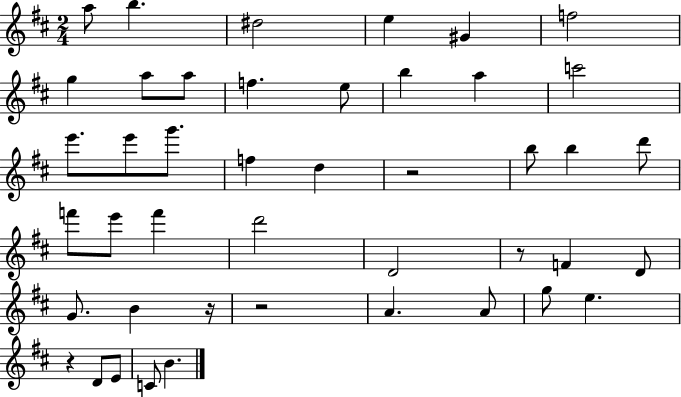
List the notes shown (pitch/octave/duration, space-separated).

A5/e B5/q. D#5/h E5/q G#4/q F5/h G5/q A5/e A5/e F5/q. E5/e B5/q A5/q C6/h E6/e. E6/e G6/e. F5/q D5/q R/h B5/e B5/q D6/e F6/e E6/e F6/q D6/h D4/h R/e F4/q D4/e G4/e. B4/q R/s R/h A4/q. A4/e G5/e E5/q. R/q D4/e E4/e C4/e B4/q.